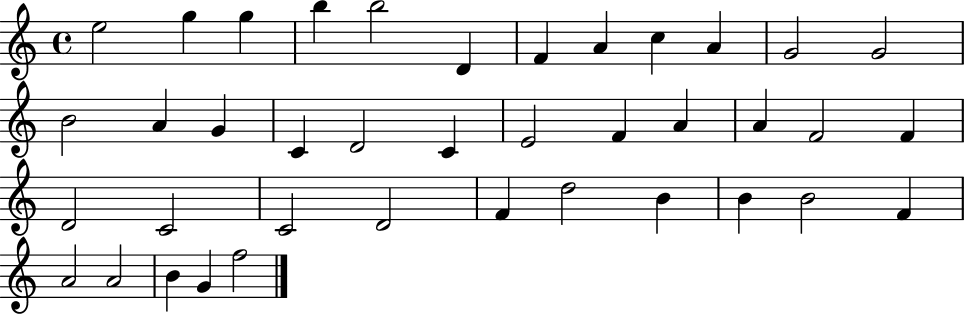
E5/h G5/q G5/q B5/q B5/h D4/q F4/q A4/q C5/q A4/q G4/h G4/h B4/h A4/q G4/q C4/q D4/h C4/q E4/h F4/q A4/q A4/q F4/h F4/q D4/h C4/h C4/h D4/h F4/q D5/h B4/q B4/q B4/h F4/q A4/h A4/h B4/q G4/q F5/h